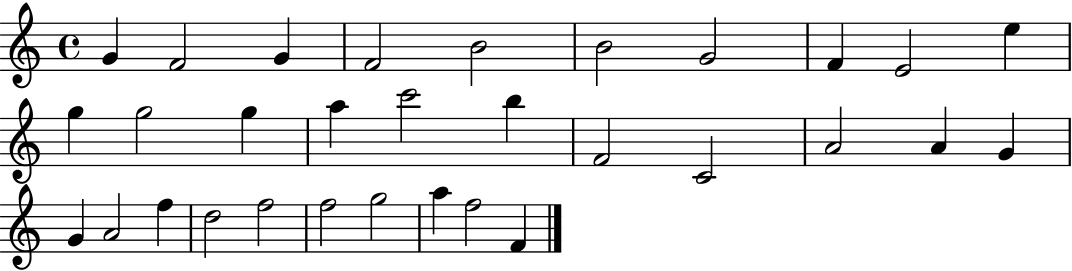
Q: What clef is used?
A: treble